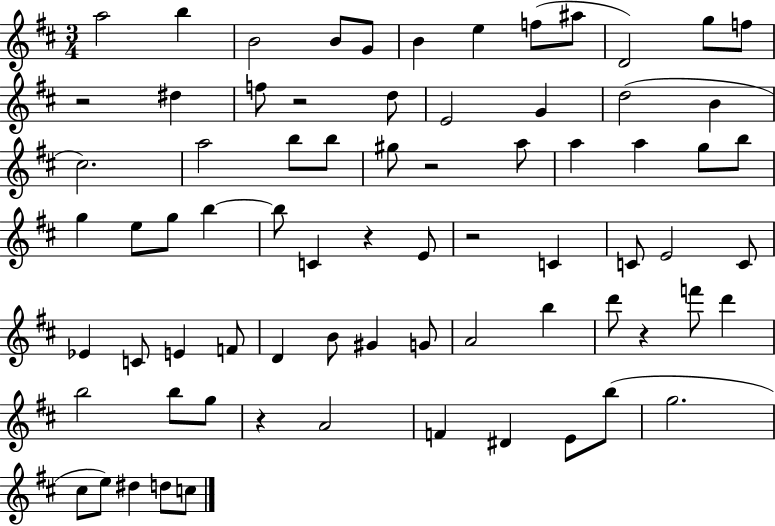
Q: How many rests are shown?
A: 7